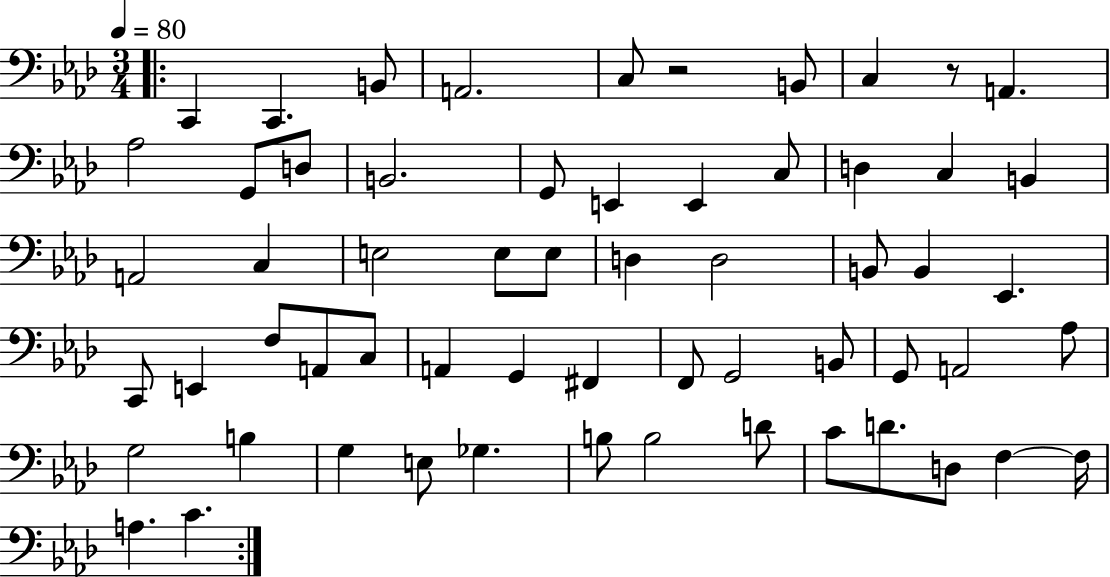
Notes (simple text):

C2/q C2/q. B2/e A2/h. C3/e R/h B2/e C3/q R/e A2/q. Ab3/h G2/e D3/e B2/h. G2/e E2/q E2/q C3/e D3/q C3/q B2/q A2/h C3/q E3/h E3/e E3/e D3/q D3/h B2/e B2/q Eb2/q. C2/e E2/q F3/e A2/e C3/e A2/q G2/q F#2/q F2/e G2/h B2/e G2/e A2/h Ab3/e G3/h B3/q G3/q E3/e Gb3/q. B3/e B3/h D4/e C4/e D4/e. D3/e F3/q F3/s A3/q. C4/q.